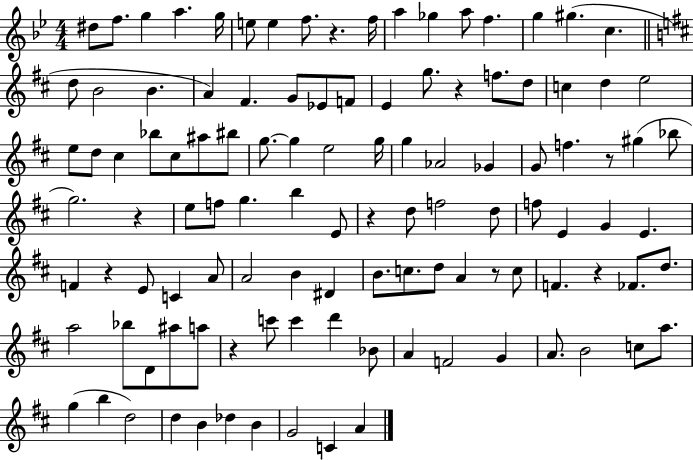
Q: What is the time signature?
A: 4/4